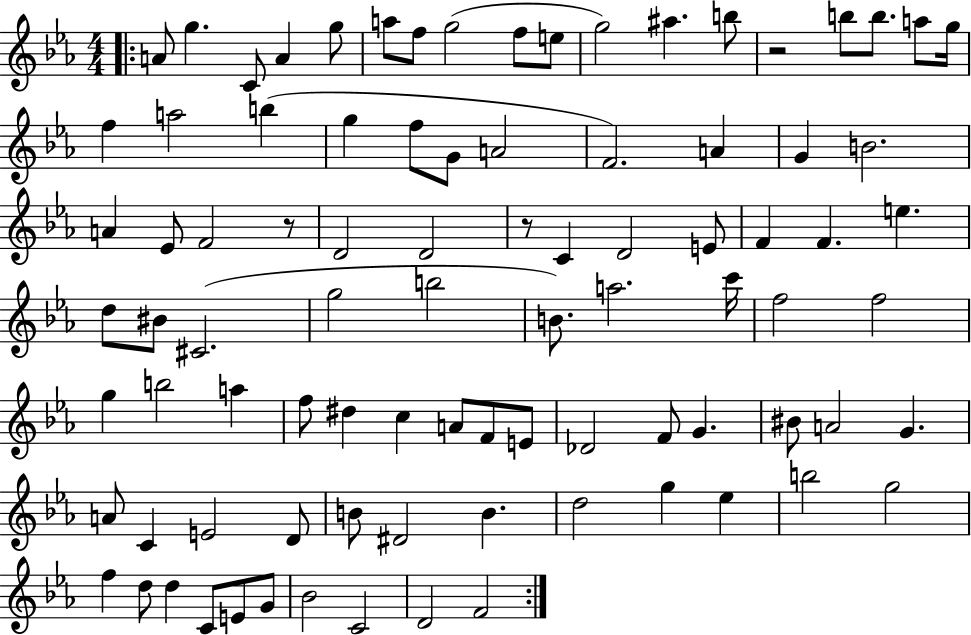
A4/e G5/q. C4/e A4/q G5/e A5/e F5/e G5/h F5/e E5/e G5/h A#5/q. B5/e R/h B5/e B5/e. A5/e G5/s F5/q A5/h B5/q G5/q F5/e G4/e A4/h F4/h. A4/q G4/q B4/h. A4/q Eb4/e F4/h R/e D4/h D4/h R/e C4/q D4/h E4/e F4/q F4/q. E5/q. D5/e B#4/e C#4/h. G5/h B5/h B4/e. A5/h. C6/s F5/h F5/h G5/q B5/h A5/q F5/e D#5/q C5/q A4/e F4/e E4/e Db4/h F4/e G4/q. B#4/e A4/h G4/q. A4/e C4/q E4/h D4/e B4/e D#4/h B4/q. D5/h G5/q Eb5/q B5/h G5/h F5/q D5/e D5/q C4/e E4/e G4/e Bb4/h C4/h D4/h F4/h